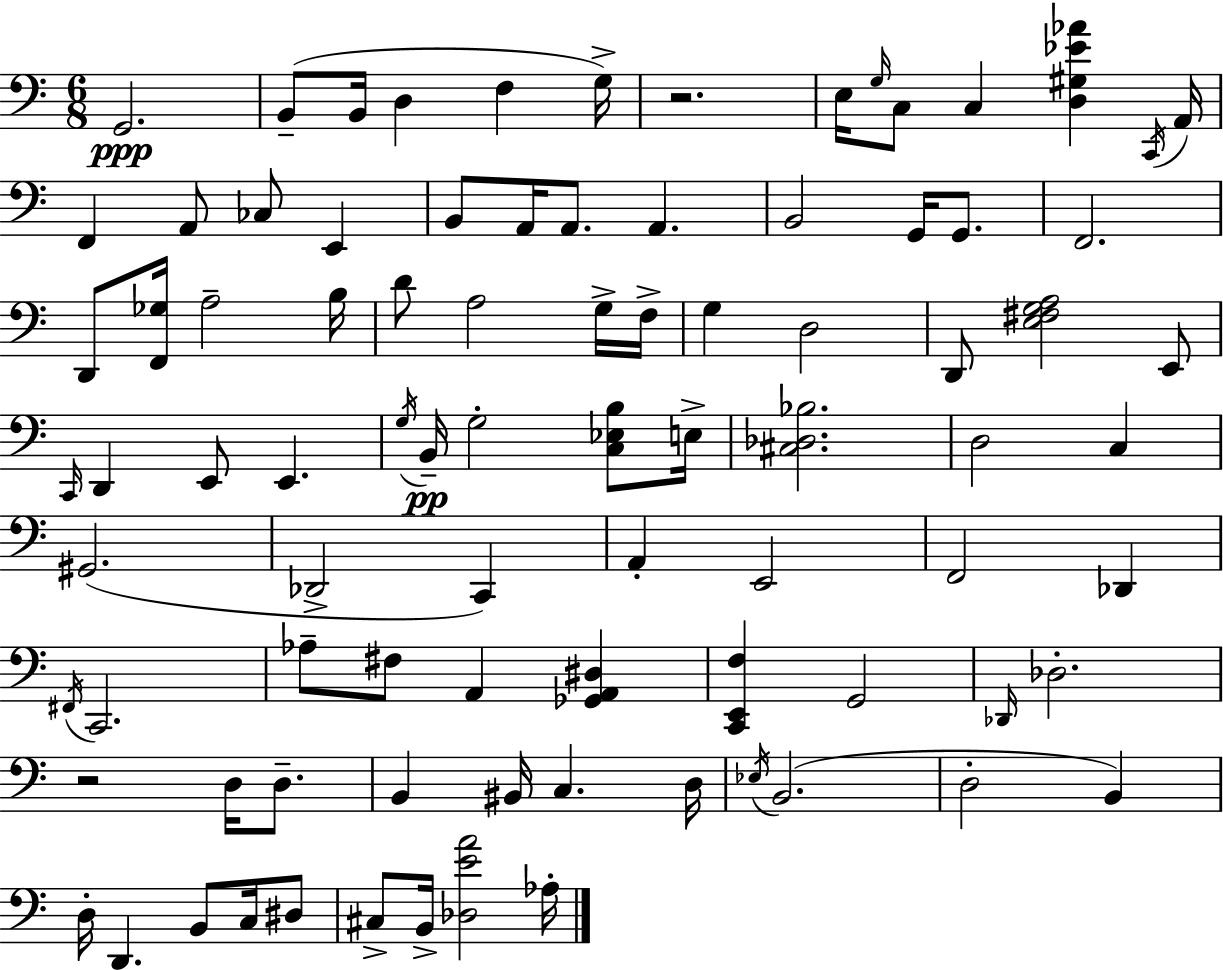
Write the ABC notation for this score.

X:1
T:
M:6/8
L:1/8
K:Am clef=bass
!ppp!G,,6 | (!tenuto!B,, B,,/2 D,2 F,2 !accent!G,/2) | z6 | E,/2 {G,/2} C, C,2 [D,^G,_E_A]2 {/C,,/2} =A,,/2 |
F,,2 A,, _C, E,,2 | B,, A,,/2 A,,3/2 A,,3 | B,,4 G,,/2 G,,3/2 | F,,6 |
D,, [F,,_G,]/2 !tenuto!A,4 B,/2 | D A,4 !accent!G,/2 !accent!F,/2 | G,2 D,4 | D,, [E,^F,G,A,]4 E,, |
{C,,/2} D,,2 E,, E,,3 | {/G,/2} !pp!!tenuto!B,,/2 .G,4 [C,_E,B,] !accent!=E,/2 | [^C,_D,_B,]6 | D,4 C,2 |
(^G,,6 | !accent!_D,,4 C,,2) | .A,,2 E,,4 | F,,4 _D,,2 |
{/^F,,/2} C,,6 | !tenuto!_A, ^F, =A,,2 [_G,,=A,,^D,]2 | [C,,E,,F,]2 G,,4 | {_D,,/2} ._D,6 |
z4 D,/2 !tenuto!D,3/2 | B,,2 ^B,,/2 C,3 D,/2 | {/_E,/2} (B,,6 | .D,4 B,,2) |
.D,/2 D,,3 B,, C,/2 ^D, | !accent!^C, !accent!B,,/2 [_D,EA]4 ._A,/2 |]